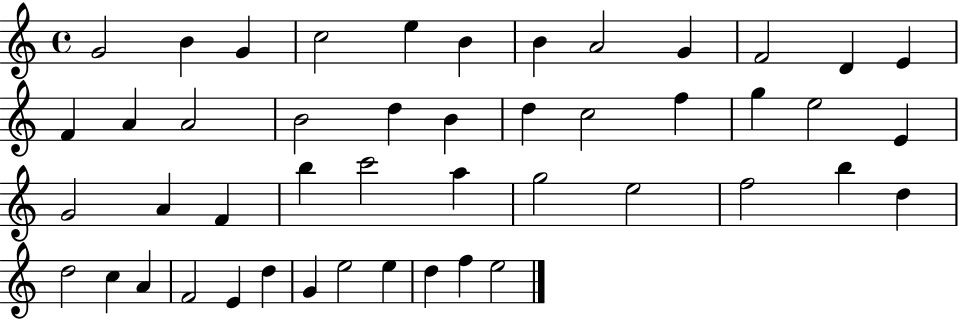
G4/h B4/q G4/q C5/h E5/q B4/q B4/q A4/h G4/q F4/h D4/q E4/q F4/q A4/q A4/h B4/h D5/q B4/q D5/q C5/h F5/q G5/q E5/h E4/q G4/h A4/q F4/q B5/q C6/h A5/q G5/h E5/h F5/h B5/q D5/q D5/h C5/q A4/q F4/h E4/q D5/q G4/q E5/h E5/q D5/q F5/q E5/h